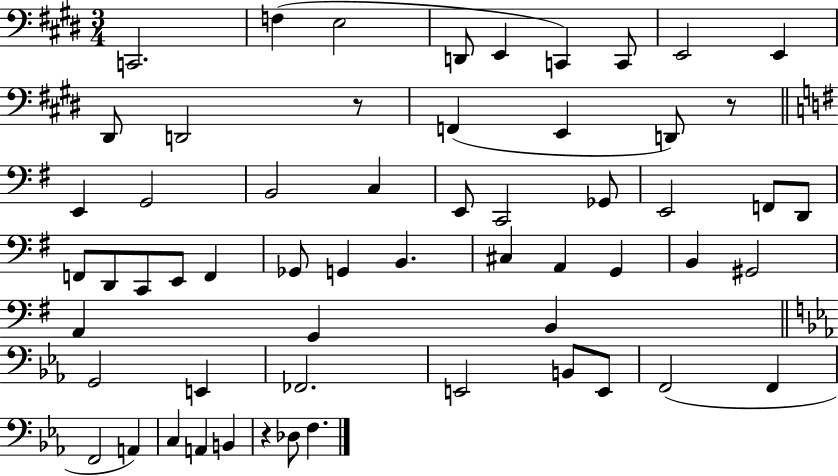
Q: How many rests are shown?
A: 3